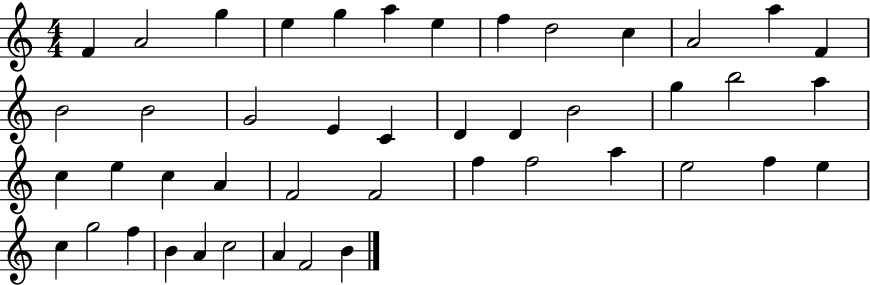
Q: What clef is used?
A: treble